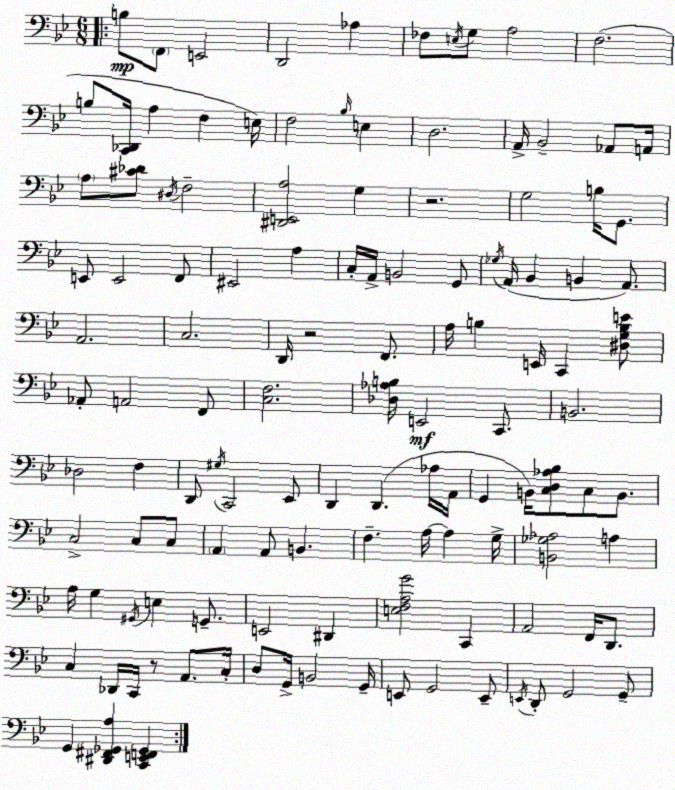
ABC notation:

X:1
T:
M:6/8
L:1/8
K:Gm clef=bass
|: !mp!=B, F,, =E,,4 | D,,4 _A,2 | _F, {/=E,/2} G, A,4 | (F,6 |
=B, [C,,_D,,]/2 A,2 F,2 =E,/2) | F,4 {B,/2} =E,2 | D,6 | !accent!A,,/2 !tenuto!B,,4 _A,, =A,,/2 |
A, [^C_D] {/^D,/2} !tenuto!F,4 | [^D,,=E,,A,]4 G,2 | z6 | G,4 =B,/2 G,,3/2 |
=E,, =E,,4 F,, | ^E,,4 A,2 | .C,/2 !accent!A,,/2 =B,,4 G,, | {/_G,/2} (A,,/2 B,,2 =B,,2 A,,3/2) |
A,,6 | C,6 | D,,/2 z4 F,,3/2 | A,/2 =B,2 =E,,/2 C,,2 [^D,G,=B,=E] |
._A,, =A,,4 F,, | [C,F,]6 | [_D,_A,=B,]/2 !mf!=E,,4 C,,3/2 | =B,,6 |
_D,4 F,2 | D,, {/^G,/2} C,,4 E,, | D,,2 (D,,3 _A,/2 =A,,/2 | G,,2 =B,,/2) [C,D,_A,_B,] C, =B,,3/2 |
!accent!C,4 C, C, | A,,2 A,, =B,,3 | !tenuto!F,3 A,/2- A,2 !accent!G,/2 | [=B,,_G,_A,]4 =A,2 |
A,/2 G,2 {/^G,,/2} =E,2 !tenuto!=G,,3/2 | =E,,4 ^D,,2 | [=E,F,A,G]4 C,,2 | A,,4 F,,/2 D,,3/2 |
C,2 _D,,/2 C,,/2 z A,,3/2 .C,/2 | D, !accent!G,,/2 =B,,4 !tenuto!G,,/2 | =E,, G,,4 !tenuto!=E,, | {/=E,,/2} .D,, G,,4 !tenuto!G,, |
G,,2 [^D,,^F,,_G,,A,]2 [C,,=E,,=F,,_G,,]2 :|